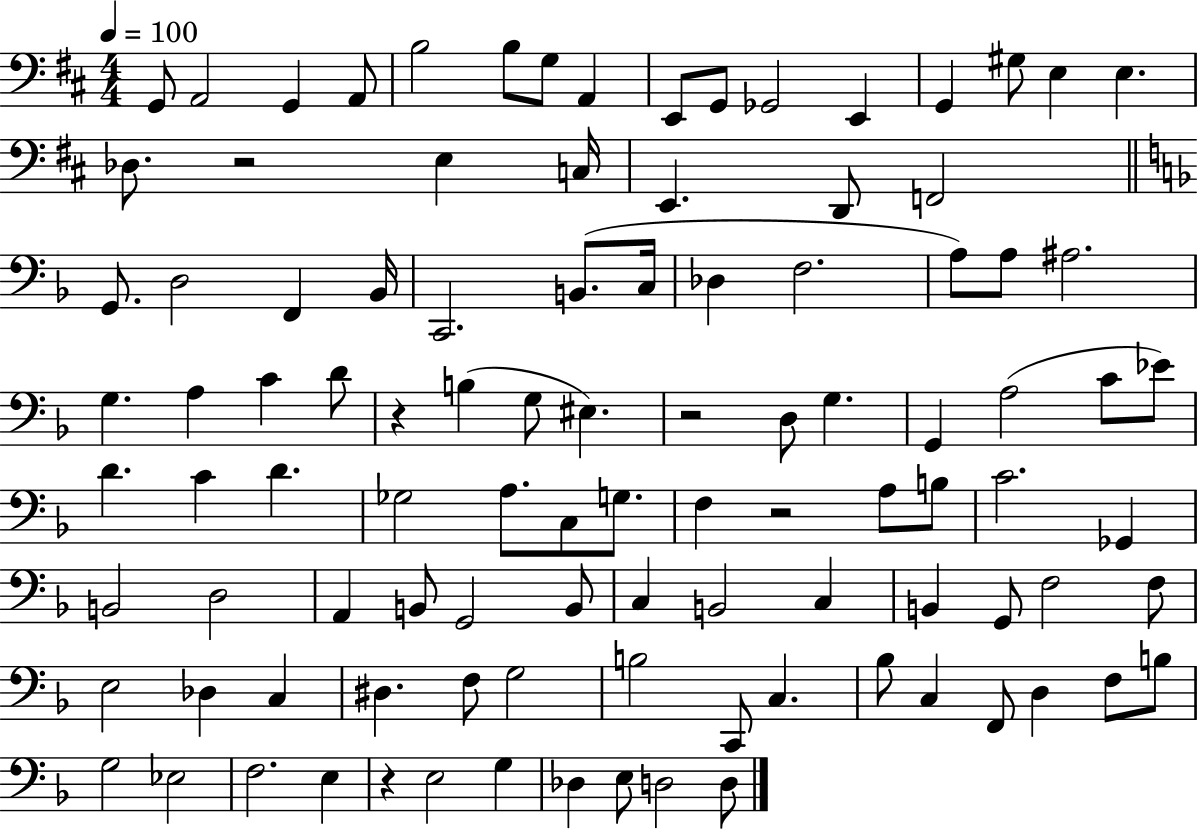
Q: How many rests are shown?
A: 5